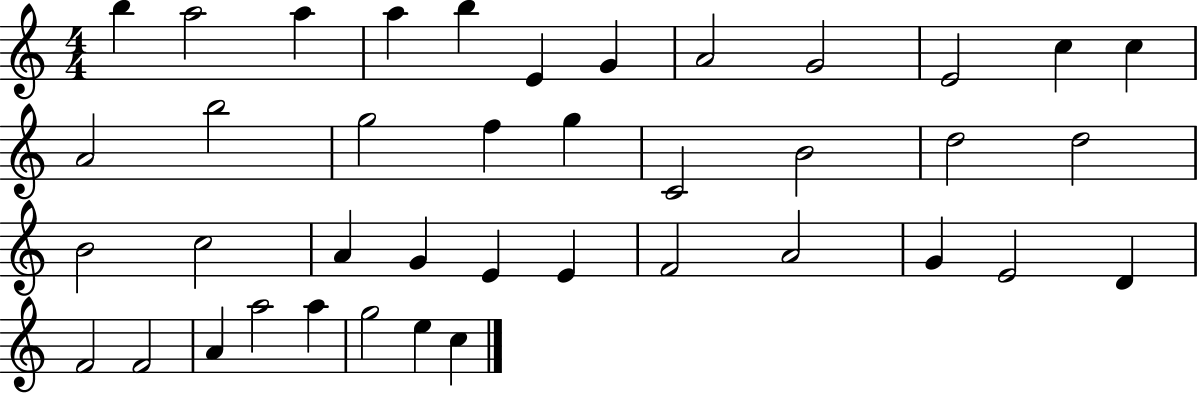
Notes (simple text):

B5/q A5/h A5/q A5/q B5/q E4/q G4/q A4/h G4/h E4/h C5/q C5/q A4/h B5/h G5/h F5/q G5/q C4/h B4/h D5/h D5/h B4/h C5/h A4/q G4/q E4/q E4/q F4/h A4/h G4/q E4/h D4/q F4/h F4/h A4/q A5/h A5/q G5/h E5/q C5/q